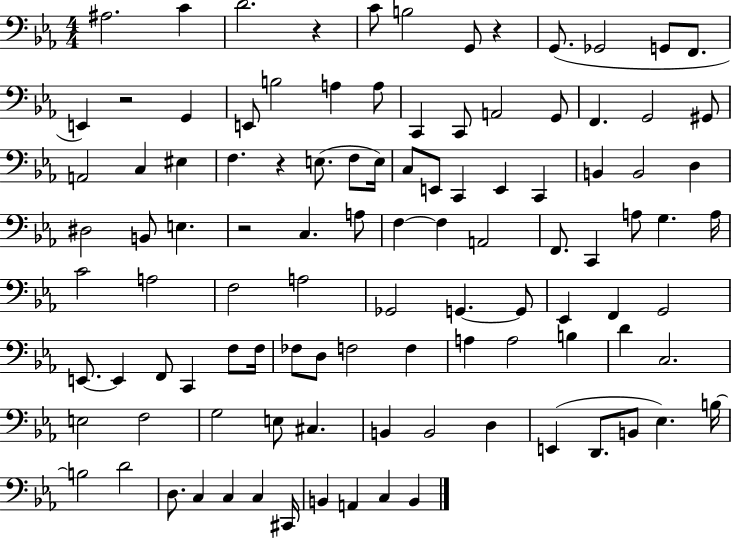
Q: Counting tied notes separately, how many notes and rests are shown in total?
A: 105